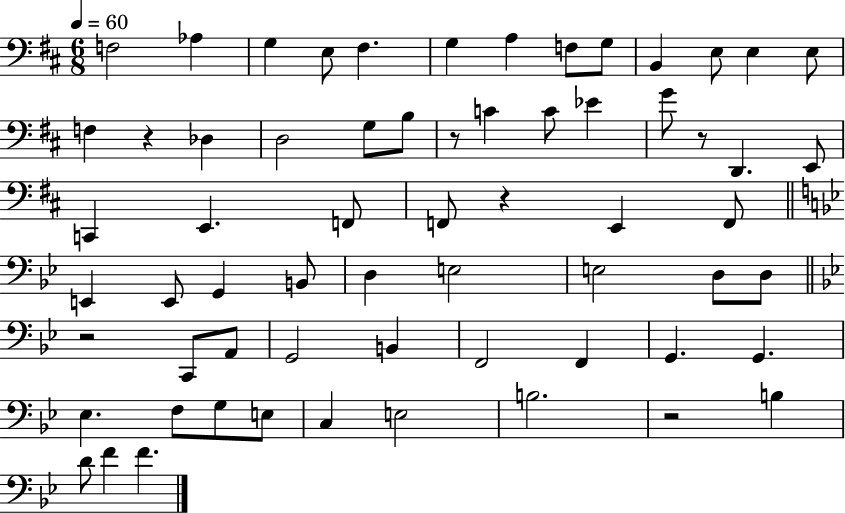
{
  \clef bass
  \numericTimeSignature
  \time 6/8
  \key d \major
  \tempo 4 = 60
  f2 aes4 | g4 e8 fis4. | g4 a4 f8 g8 | b,4 e8 e4 e8 | \break f4 r4 des4 | d2 g8 b8 | r8 c'4 c'8 ees'4 | g'8 r8 d,4. e,8 | \break c,4 e,4. f,8 | f,8 r4 e,4 f,8 | \bar "||" \break \key bes \major e,4 e,8 g,4 b,8 | d4 e2 | e2 d8 d8 | \bar "||" \break \key g \minor r2 c,8 a,8 | g,2 b,4 | f,2 f,4 | g,4. g,4. | \break ees4. f8 g8 e8 | c4 e2 | b2. | r2 b4 | \break d'8 f'4 f'4. | \bar "|."
}